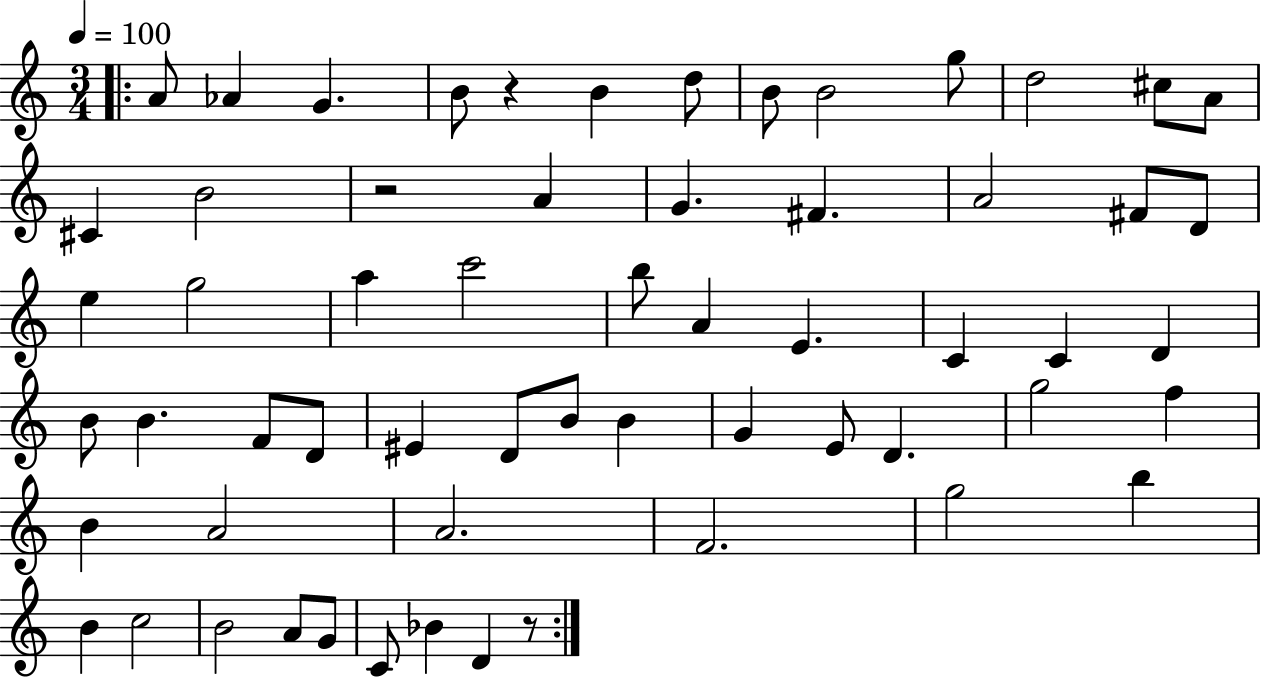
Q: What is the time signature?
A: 3/4